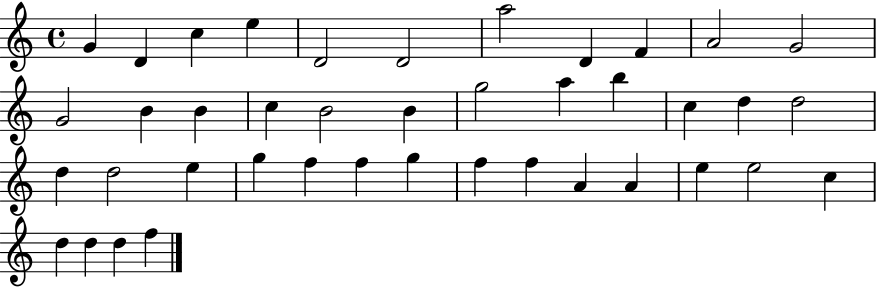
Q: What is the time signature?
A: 4/4